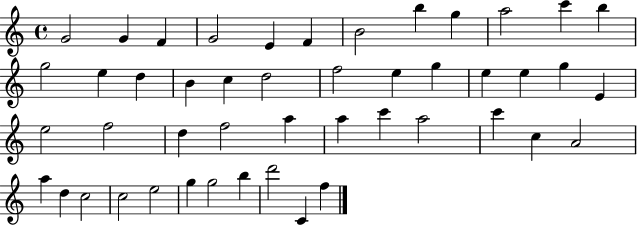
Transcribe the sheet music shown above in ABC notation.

X:1
T:
M:C
L:1/8
K:C
G4 G2 F2 | G4 E2 F2 | B4 b2 g2 | a4 c'2 b2 |
g4 e2 d2 | B2 c2 d4 | f4 e2 g2 | e2 e2 g2 E2 |
e4 f4 | d2 f4 a2 | a2 c'2 a4 | c'2 c2 A4 |
a2 d2 c4 | c4 e4 | g2 g4 b2 | d'4 C2 f2 |]